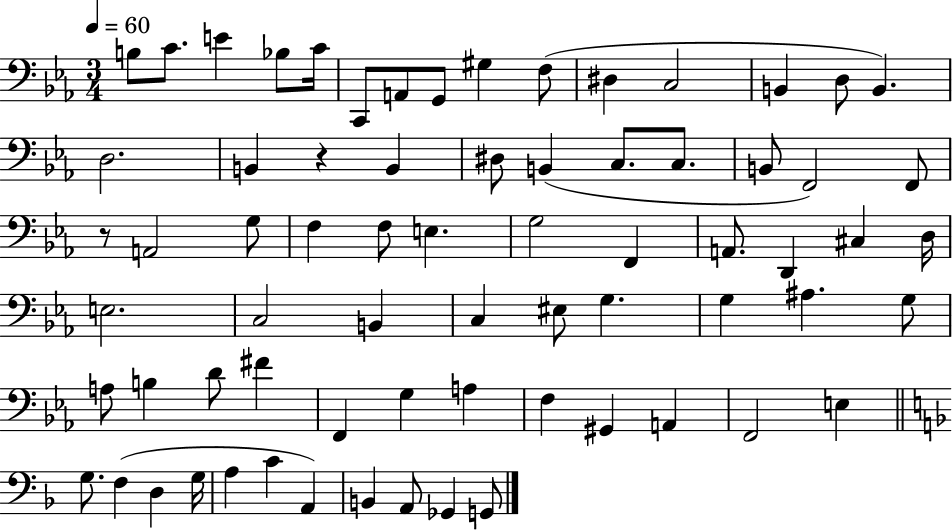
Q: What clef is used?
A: bass